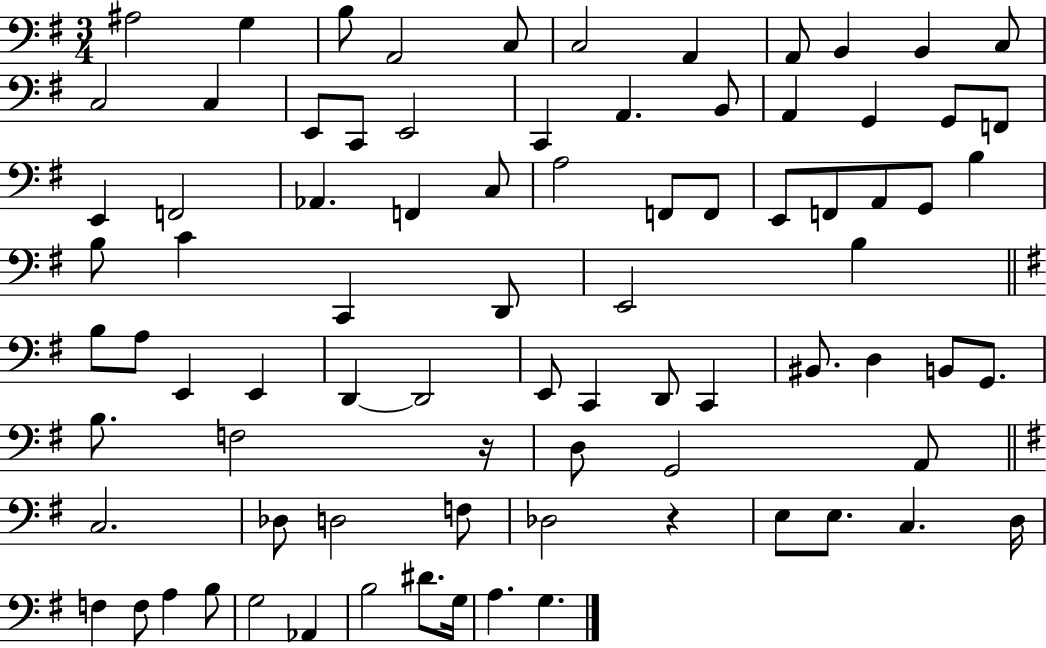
X:1
T:
M:3/4
L:1/8
K:G clef=bass
^A,4 G,2 | B, A,,4 C, | C,4 A,,2 | A,, B,,2 B,,2 C, |
C,4 C,2 | E,, C,, E,,4 | C,,2 A,,3 B,, | A,,2 G,,2 G,, =F,, |
E,,2 =F,,4 | _A,,3 =F,,2 C, | A,4 =F,, =F,, | E,, =F,, A,, G,, B,2 |
B, C2 C,,2 D,, | E,,4 B,2 ||
K:G clef=bass
B, A, E,,2 E,,2 | D,,2- D,,4 | E,, C,,2 D,, C,,2 | ^B,,3/2 D,2 =B,, G,,3/2 |
B,3/2 =F,4 z/2 | D, G,,4 A,, ||
K:Em clef=bass
C,6 | _D, =D,4 =F, | _D,4 z2 | E, E,3/2 C,3 D,/2 |
=F,2 =F, A,2 B, | G,4 _A,,2 | B,4 ^D3/2 G,/2 | A,3 G,3 |]